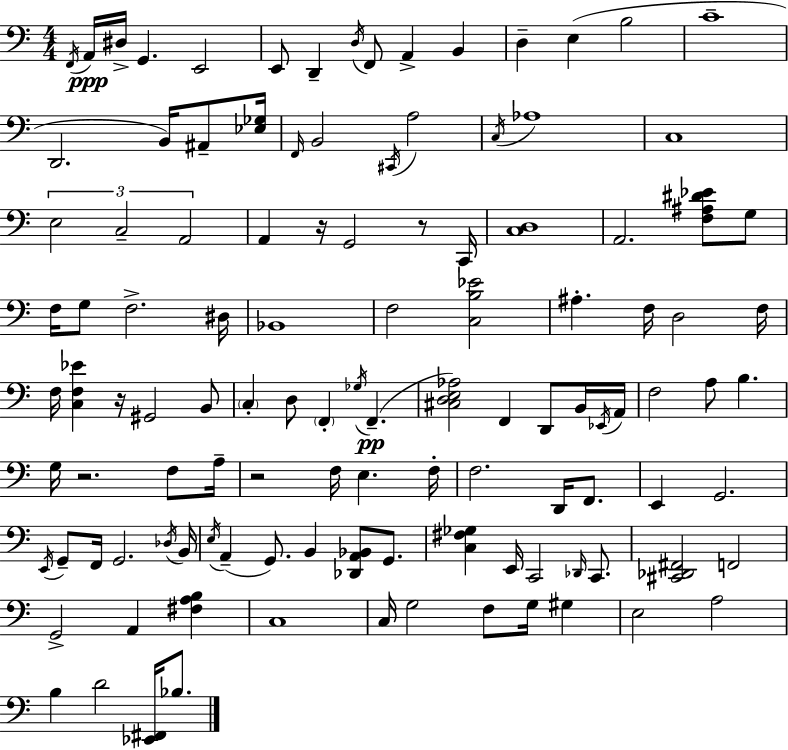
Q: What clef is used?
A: bass